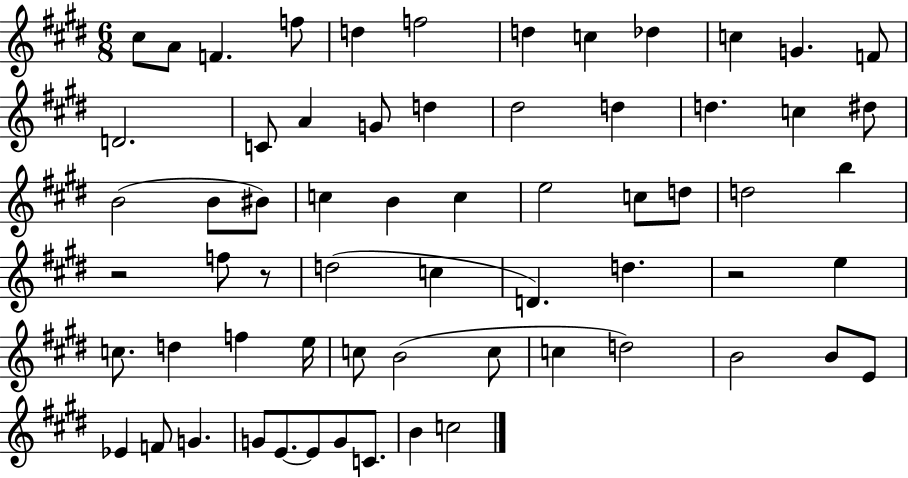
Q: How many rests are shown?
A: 3